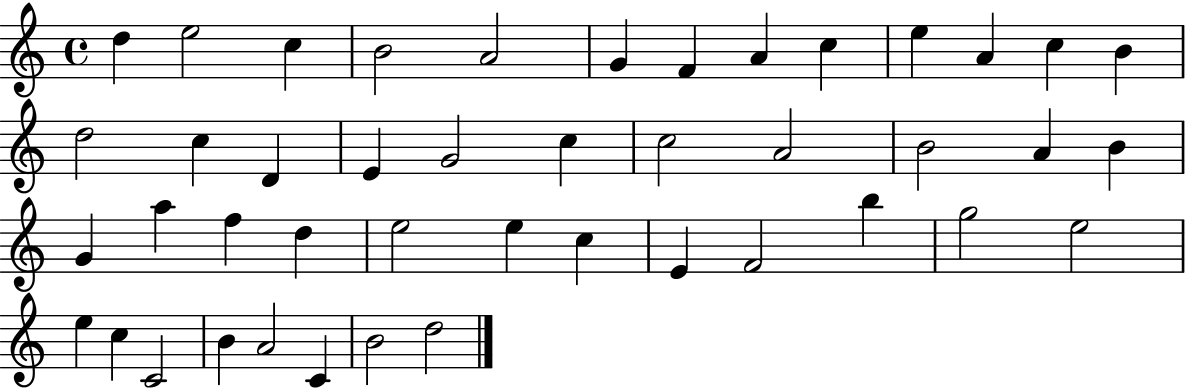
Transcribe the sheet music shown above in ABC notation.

X:1
T:
M:C
L:1/8
K:C
d2 e4 c2 | B4 A4 | G2 F2 A2 c2 | e2 A2 c2 B2 |
d4 c2 D2 | E2 G4 c2 | c4 A4 | B4 A2 B2 |
G2 a2 f2 d2 | e4 e2 c2 | E2 F4 b2 | g4 e4 |
e2 c2 C4 | B2 A4 C2 | B4 d4 |]